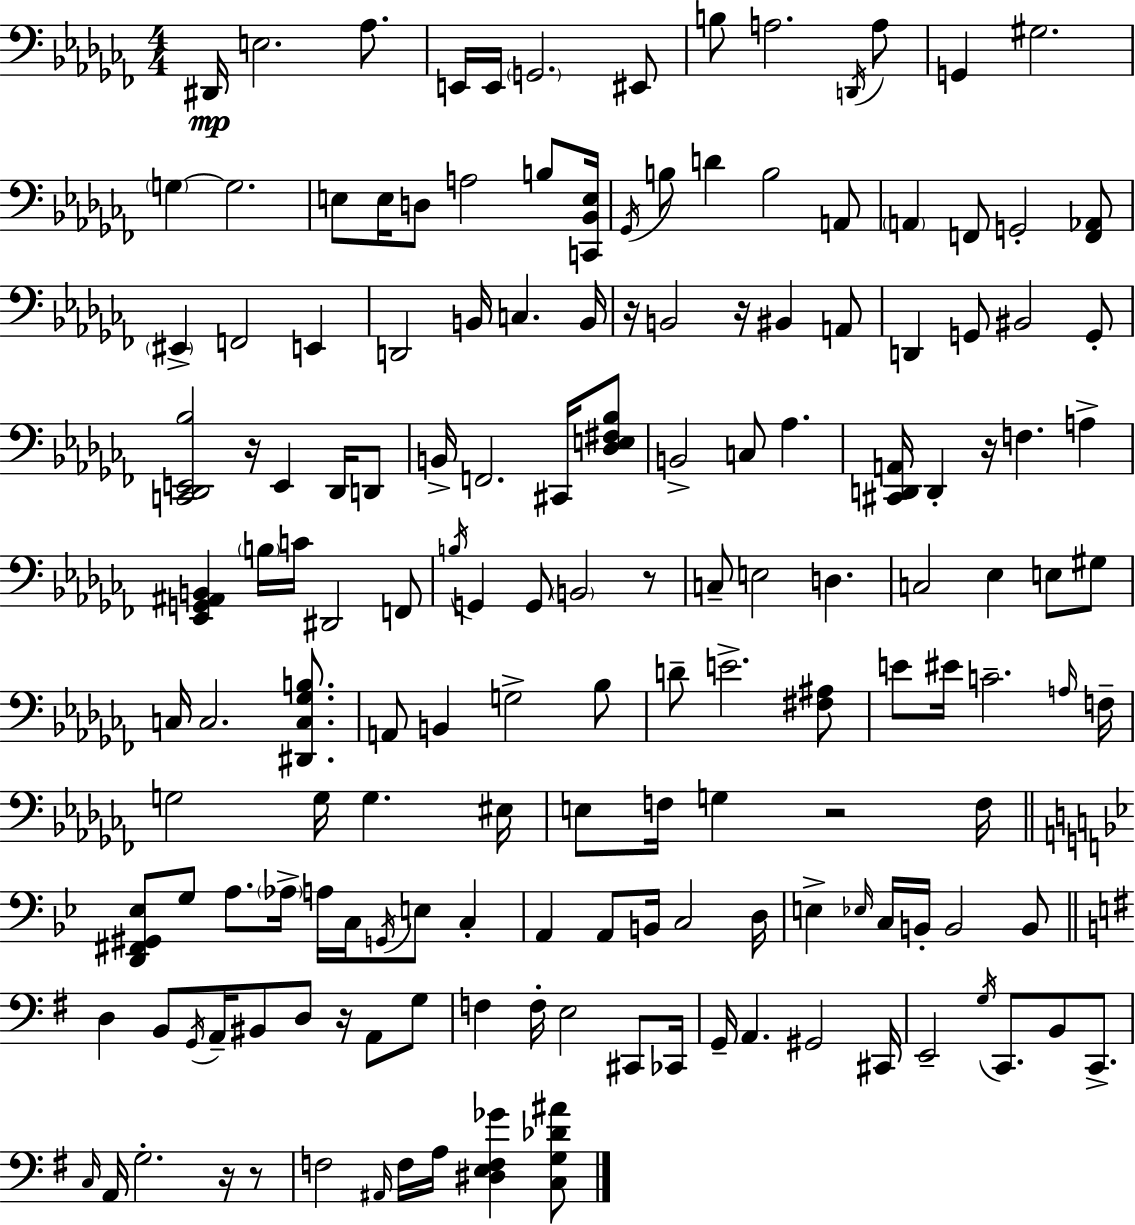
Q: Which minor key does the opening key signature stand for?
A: Ab minor